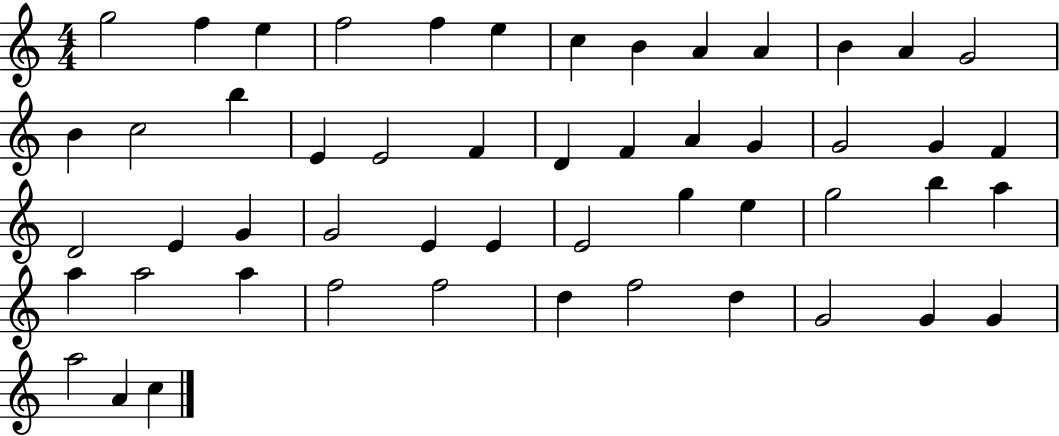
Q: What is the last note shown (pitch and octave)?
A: C5